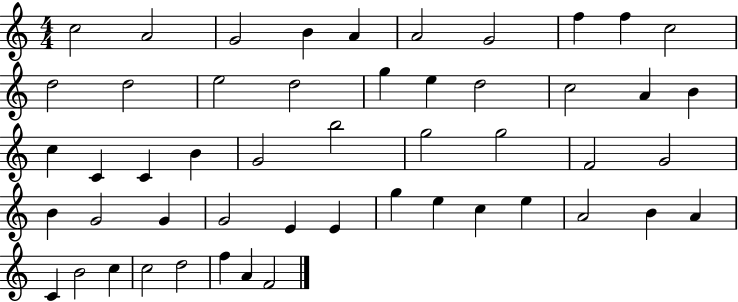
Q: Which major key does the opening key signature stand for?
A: C major